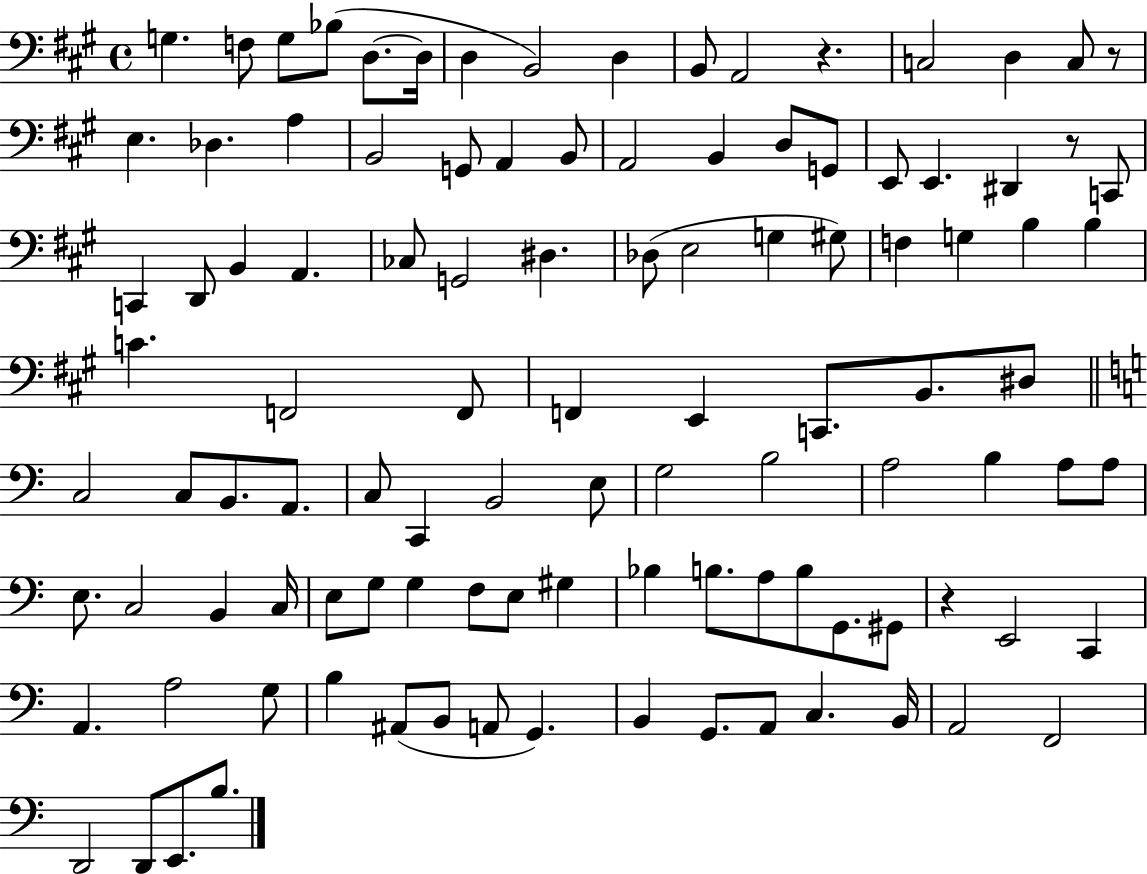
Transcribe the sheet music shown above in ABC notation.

X:1
T:
M:C
L:1/8
K:A clef=bass
=G,3 =F, =G, (_B, D,3/2- D,/2 | D,2 B,,4) D,2 | B,, A,,4 z3 | =C,4 D,2 =C, z |
E,3 _D,3 A,2 | B,,4 =G,, A,,2 B,, | A,,4 B,,2 D, =G,, | E,, E,,3 ^D,,2 z =C,, |
=C,,2 D,, B,,2 A,,3 | _C, =G,,4 ^D,3 | (_D, E,4 =G,2 ^G,) | =F,2 =G,2 B,2 B,2 |
=C3 =F,,4 =F,, | =F,,2 E,,2 =C,,3/2 B,,3/2 ^D, ||
K:C clef=bass
C,4 C, B,,3/2 A,,3/2 | C, C,,2 B,,4 E, | G,4 B,4 | A,4 B,2 A, A, |
E,3/2 C,4 B,,2 C,/2 | E, G, G,2 F, E, ^G,2 | _B,2 =B,3/2 A, =B, G,,3/2 ^G,, | z2 E,,4 C,,2 |
A,,3 A,4 G, | B,2 (^A,, B,, =A,, G,,3) | B,,2 G,,3/2 A,, C,3 B,,/2 | A,,4 F,,4 |
D,,4 D,, E,,3/2 B,3/2 |]